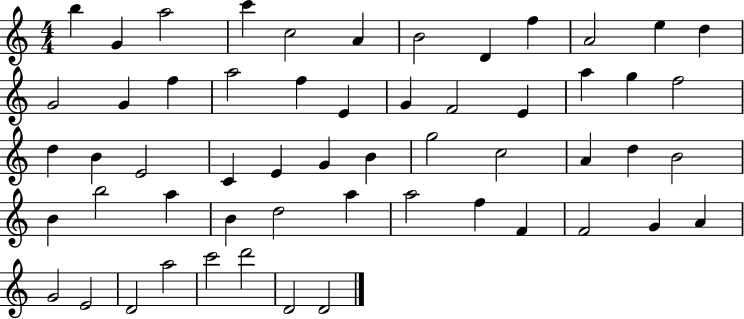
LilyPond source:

{
  \clef treble
  \numericTimeSignature
  \time 4/4
  \key c \major
  b''4 g'4 a''2 | c'''4 c''2 a'4 | b'2 d'4 f''4 | a'2 e''4 d''4 | \break g'2 g'4 f''4 | a''2 f''4 e'4 | g'4 f'2 e'4 | a''4 g''4 f''2 | \break d''4 b'4 e'2 | c'4 e'4 g'4 b'4 | g''2 c''2 | a'4 d''4 b'2 | \break b'4 b''2 a''4 | b'4 d''2 a''4 | a''2 f''4 f'4 | f'2 g'4 a'4 | \break g'2 e'2 | d'2 a''2 | c'''2 d'''2 | d'2 d'2 | \break \bar "|."
}